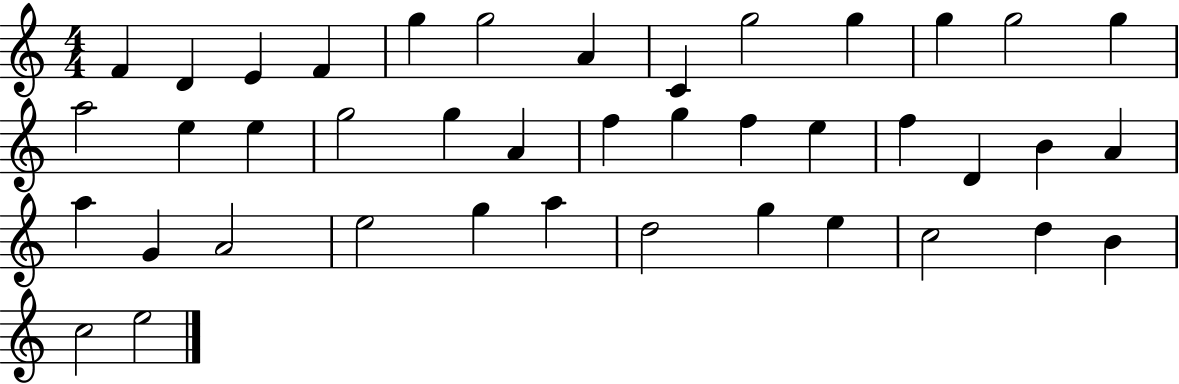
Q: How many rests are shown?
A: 0